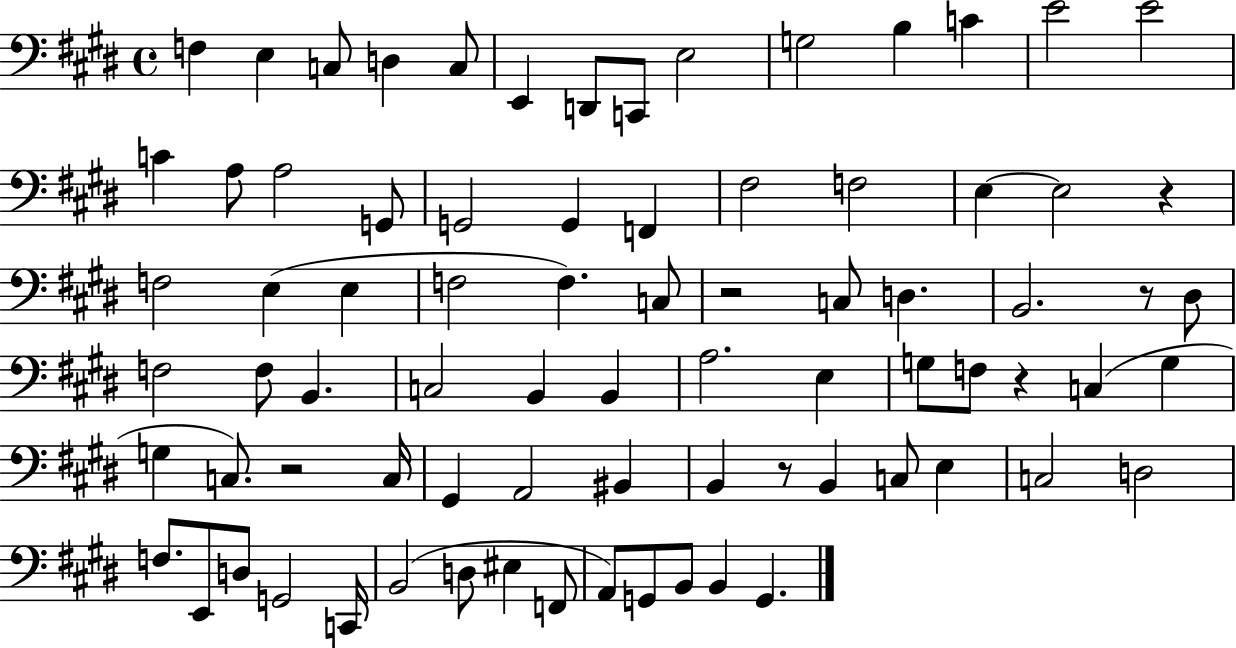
{
  \clef bass
  \time 4/4
  \defaultTimeSignature
  \key e \major
  f4 e4 c8 d4 c8 | e,4 d,8 c,8 e2 | g2 b4 c'4 | e'2 e'2 | \break c'4 a8 a2 g,8 | g,2 g,4 f,4 | fis2 f2 | e4~ e2 r4 | \break f2 e4( e4 | f2 f4.) c8 | r2 c8 d4. | b,2. r8 dis8 | \break f2 f8 b,4. | c2 b,4 b,4 | a2. e4 | g8 f8 r4 c4( g4 | \break g4 c8.) r2 c16 | gis,4 a,2 bis,4 | b,4 r8 b,4 c8 e4 | c2 d2 | \break f8. e,8 d8 g,2 c,16 | b,2( d8 eis4 f,8 | a,8) g,8 b,8 b,4 g,4. | \bar "|."
}